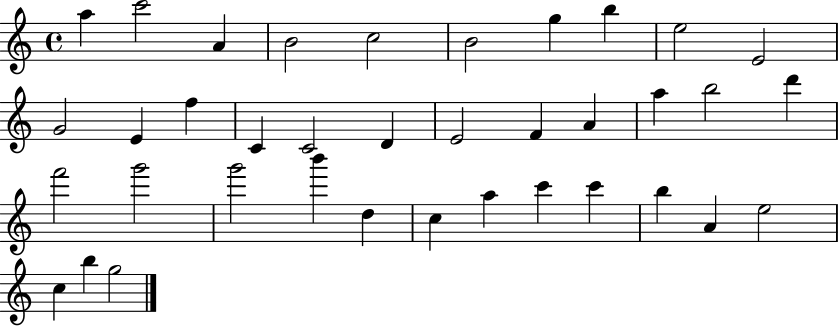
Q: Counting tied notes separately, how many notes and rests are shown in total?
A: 37